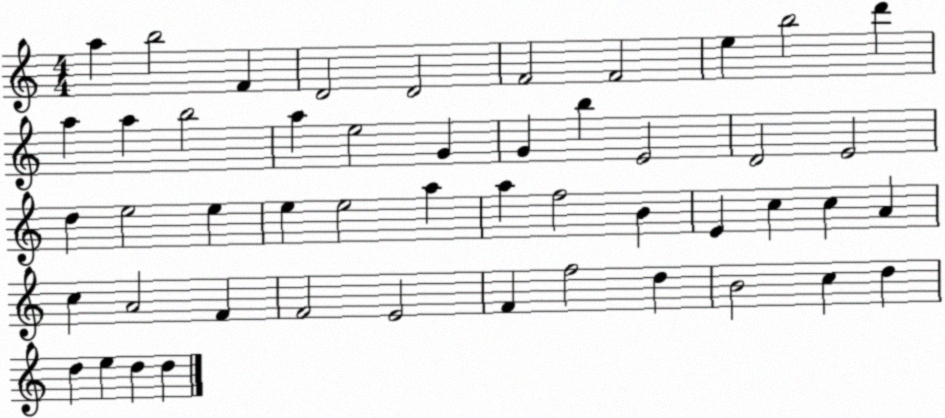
X:1
T:
M:4/4
L:1/8
K:C
a2 b4 F2 | D4 D4 | F4 F4 | e2 b4 d'2 |
a2 a2 b4 | a2 e4 G2 | G2 b2 E4 | D4 E4 |
d2 e4 e2 | e2 e4 a2 | a2 f4 B2 | E2 c2 c2 A2 |
c2 A4 F2 | F4 E4 | F2 f4 d2 | B4 c2 d2 |
d2 e2 d2 d2 |]